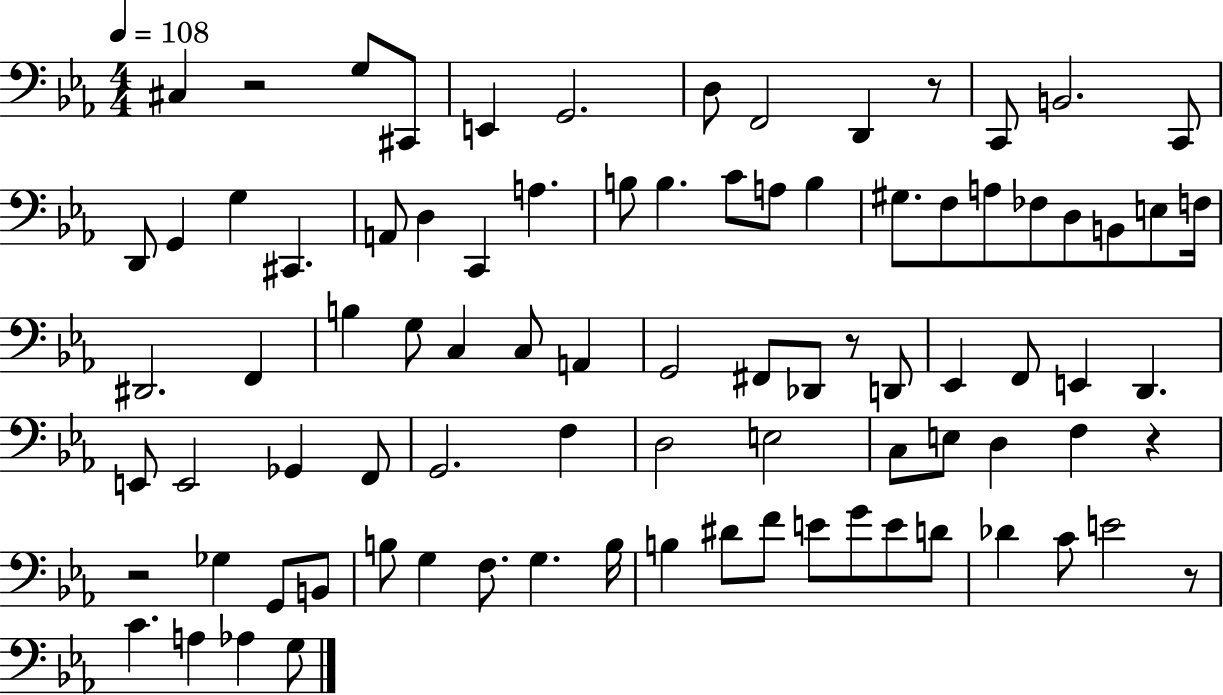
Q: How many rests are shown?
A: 6